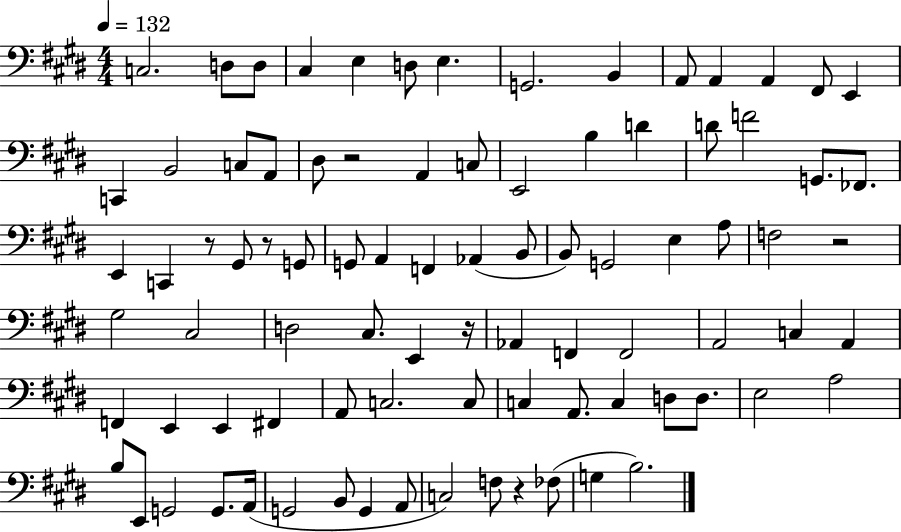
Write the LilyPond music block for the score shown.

{
  \clef bass
  \numericTimeSignature
  \time 4/4
  \key e \major
  \tempo 4 = 132
  c2. d8 d8 | cis4 e4 d8 e4. | g,2. b,4 | a,8 a,4 a,4 fis,8 e,4 | \break c,4 b,2 c8 a,8 | dis8 r2 a,4 c8 | e,2 b4 d'4 | d'8 f'2 g,8. fes,8. | \break e,4 c,4 r8 gis,8 r8 g,8 | g,8 a,4 f,4 aes,4( b,8 | b,8) g,2 e4 a8 | f2 r2 | \break gis2 cis2 | d2 cis8. e,4 r16 | aes,4 f,4 f,2 | a,2 c4 a,4 | \break f,4 e,4 e,4 fis,4 | a,8 c2. c8 | c4 a,8. c4 d8 d8. | e2 a2 | \break b8 e,8 g,2 g,8. a,16( | g,2 b,8 g,4 a,8 | c2) f8 r4 fes8( | g4 b2.) | \break \bar "|."
}